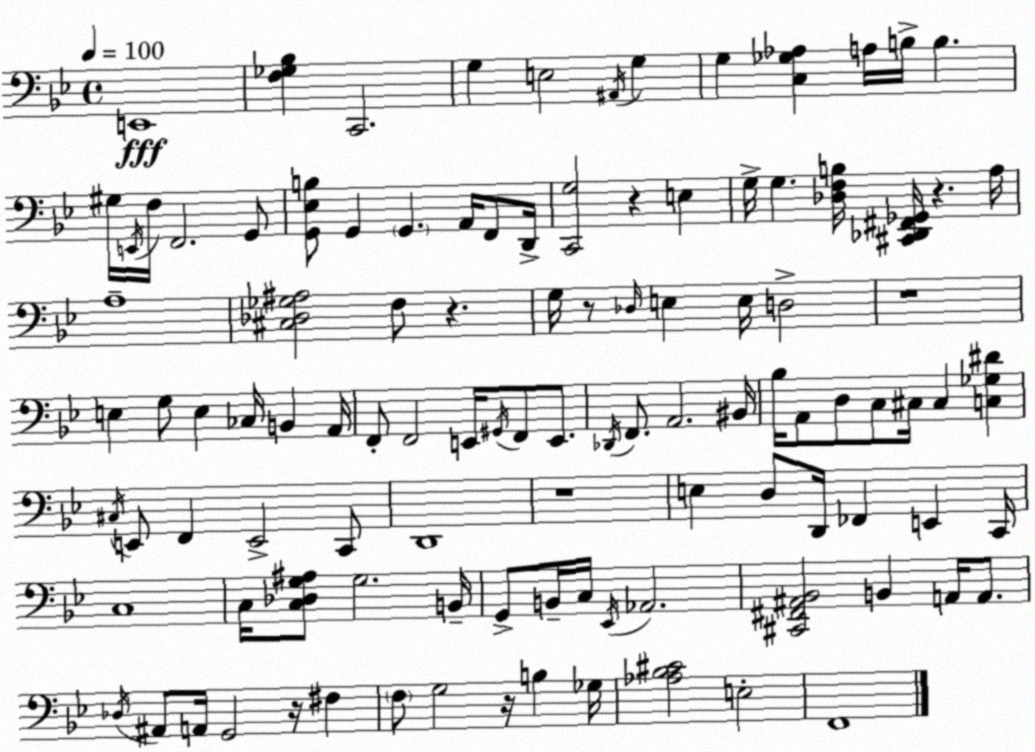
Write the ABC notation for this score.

X:1
T:
M:C
L:1/8
Q:1/4=100
K:Gm clef=bass
!fff!=E,,8 | [F,_G,B,]2 C,,6 | G,2 =E,4 {/^A,,/2} G,2 | G,2 [C,_G,_A,]2 =A,/2 !accent!=B,/2 =B,3 |
^G,/2 {/=E,,/2} F,/2 F,,6 =G,, | [G,,E,=B,] G,,2 G,,3 A,,/2 F,, !accent!D,,/2 | [C,,G,]4 z2 =E,2 | !accent!G,/2 G,3 [_D,F,=B,]/2 [^C,,_D,,^F,,_G,,]/2 z3 A,/2 |
!tenuto!A,8 | [^C,_D,_G,^A,]4 F, z3 | G,/2 z {_D,/2} =E,2 =E,/2 !accent!=D,4 | z8 |
=E,2 G, =E,2 _C,/2 =B,,2 A,,/2 | .F,, F,,4 =E,,/2 {/^G,,/2} F,, =E,,3/2 | {/_D,,/2} F,,3/2 A,,6 ^B,,/2 | B,/2 A,, D, C, ^C,/2 ^C,2 [=C,_G,^D]2 |
{/^C,/2} =E,, F,,2 !accent!=E,,4 =C,, | D,,8 | z8 | =E,2 D, D,,/2 _F,,2 =E,,2 C,,/2 |
C,8 | C,/2 [C,_D,G,^A,] G,6 !tenuto!=B,,/2 | !accent!G,, !tenuto!=B,,/2 C,/2 {/E,,/2} _A,,6 | [^C,,^F,,^A,,B,,]4 =B,,2 =A,,/2 =A,,3/2 |
{/_D,/2} ^A,, =A,,/2 G,,4 z/2 ^F,2 | F, G,4 z/2 =B,2 _G,/2 | [_A,B,^C]4 .=E,4 | F,,8 |]